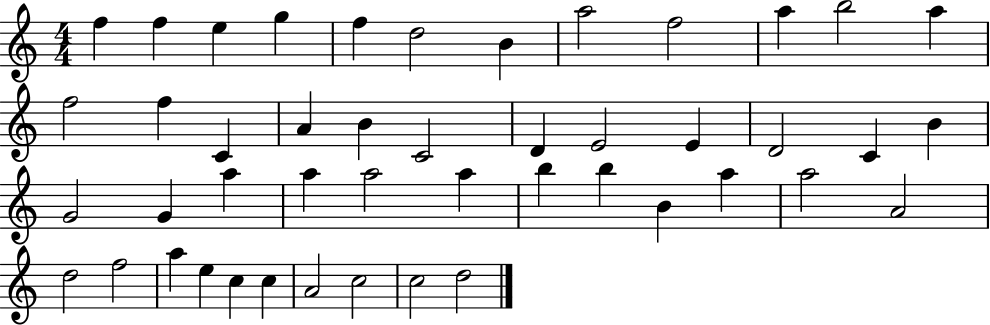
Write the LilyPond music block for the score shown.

{
  \clef treble
  \numericTimeSignature
  \time 4/4
  \key c \major
  f''4 f''4 e''4 g''4 | f''4 d''2 b'4 | a''2 f''2 | a''4 b''2 a''4 | \break f''2 f''4 c'4 | a'4 b'4 c'2 | d'4 e'2 e'4 | d'2 c'4 b'4 | \break g'2 g'4 a''4 | a''4 a''2 a''4 | b''4 b''4 b'4 a''4 | a''2 a'2 | \break d''2 f''2 | a''4 e''4 c''4 c''4 | a'2 c''2 | c''2 d''2 | \break \bar "|."
}